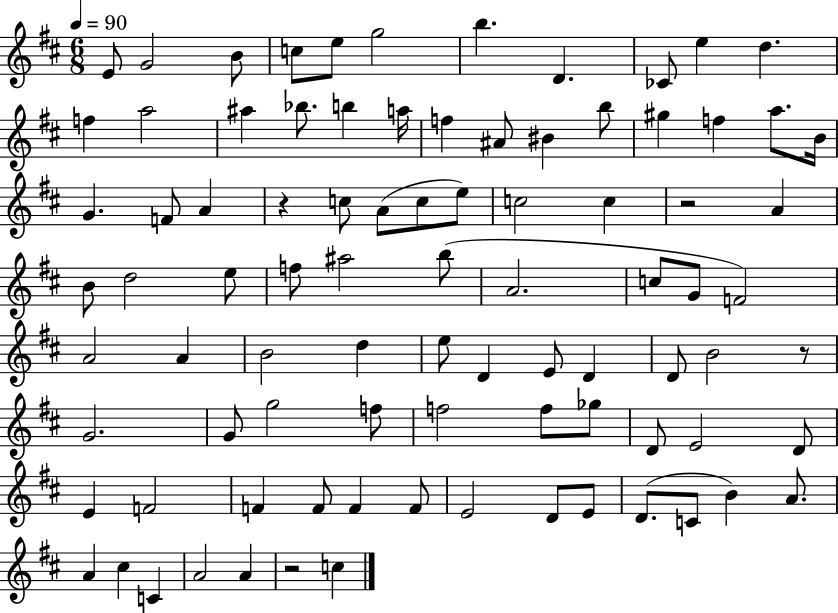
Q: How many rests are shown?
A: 4